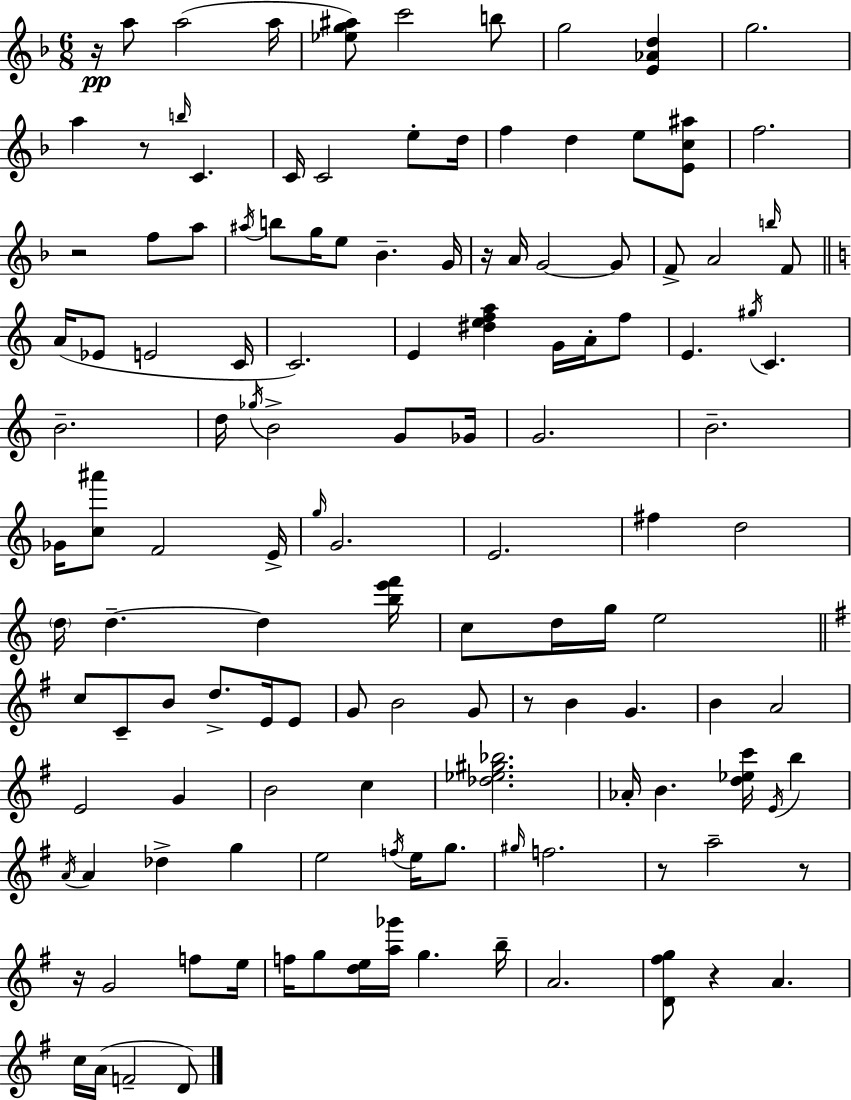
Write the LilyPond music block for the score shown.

{
  \clef treble
  \numericTimeSignature
  \time 6/8
  \key f \major
  r16\pp a''8 a''2( a''16 | <ees'' g'' ais''>8) c'''2 b''8 | g''2 <e' aes' d''>4 | g''2. | \break a''4 r8 \grace { b''16 } c'4. | c'16 c'2 e''8-. d''16 | f''4 d''4 e''8 <e' c'' ais''>8 | f''2. | \break r2 f''8 a''8 | \acciaccatura { ais''16 } b''8 g''16 e''8 bes'4.-- g'16 | r16 a'16 g'2~ g'8 | f'8-> a'2 \grace { b''16 } f'8 | \break \bar "||" \break \key a \minor a'16( ees'8 e'2 c'16 | c'2.) | e'4 <dis'' e'' f'' a''>4 g'16 a'16-. f''8 | e'4. \acciaccatura { gis''16 } c'4. | \break b'2.-- | d''16 \acciaccatura { ges''16 } b'2-> g'8 ges'16 | g'2. | b'2.-- | \break ges'16 <c'' ais'''>8 f'2 e'16-> | \grace { g''16 } g'2. | e'2. | fis''4 d''2 | \break \parenthesize d''16 d''4.--~ d''4 <b'' e''' f'''>16 | c''8 d''16 g''16 e''2 | \bar "||" \break \key e \minor c''8 c'8-- b'8 d''8.-> e'16 e'8 | g'8 b'2 g'8 | r8 b'4 g'4. | b'4 a'2 | \break e'2 g'4 | b'2 c''4 | <des'' ees'' gis'' bes''>2. | aes'16-. b'4. <d'' ees'' c'''>16 \acciaccatura { e'16 } b''4 | \break \acciaccatura { a'16 } a'4 des''4-> g''4 | e''2 \acciaccatura { f''16 } e''16 g''8. | \grace { gis''16 } f''2. | r8 a''2-- r8 | \break r16 g'2 f''8 e''16 | f''16 g''8 <d'' e''>16 <a'' ges'''>16 g''4. b''16-- | a'2. | <d' fis'' g''>8 r4 a'4. | \break c''16 a'16( f'2-- d'8) | \bar "|."
}